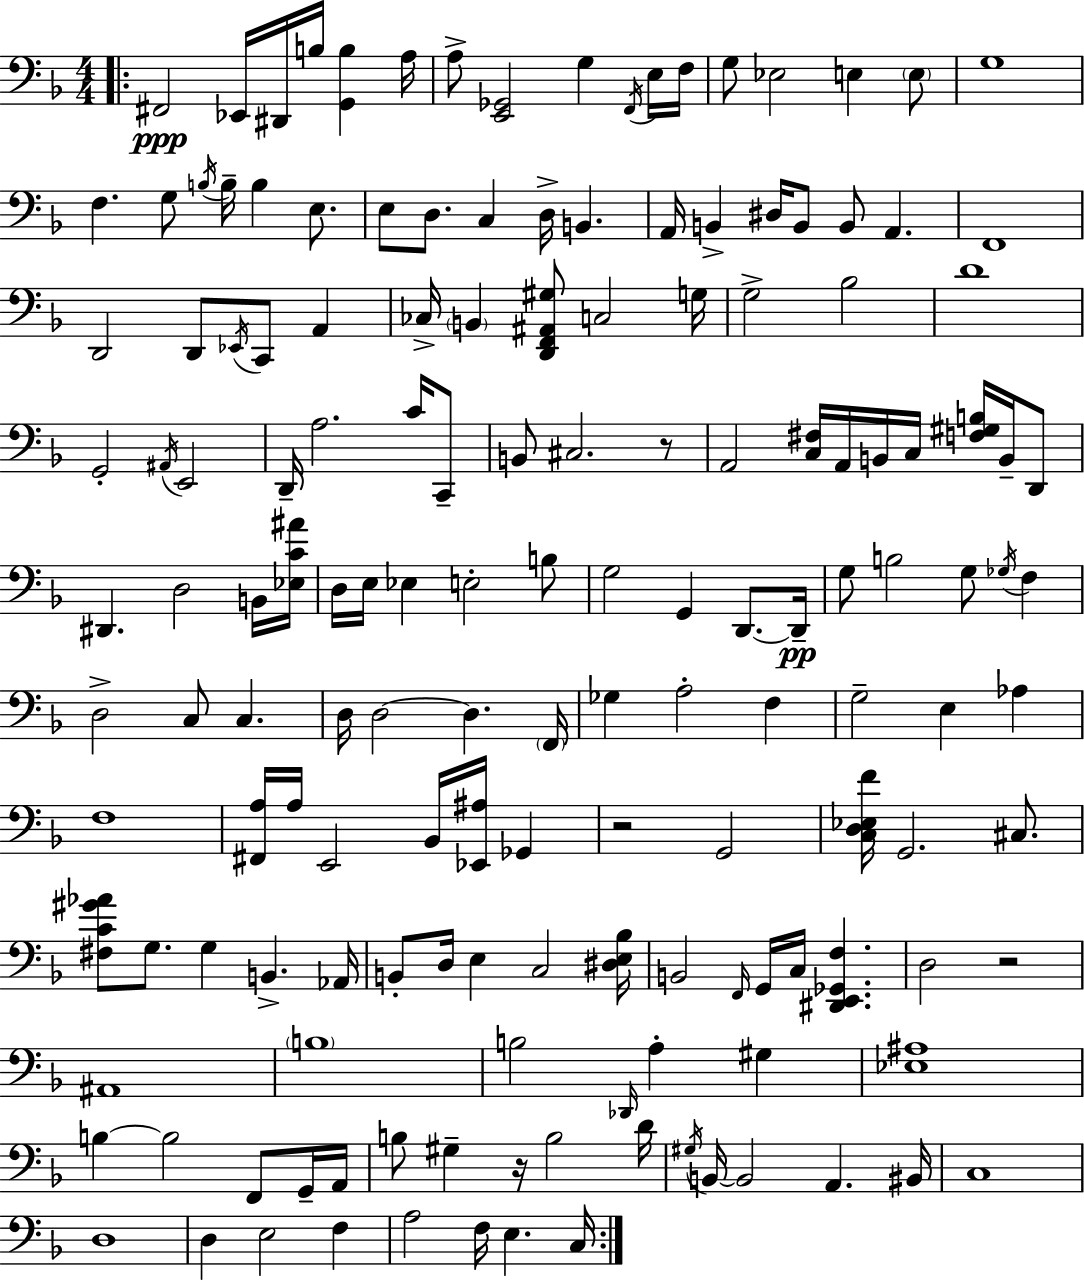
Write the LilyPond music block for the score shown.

{
  \clef bass
  \numericTimeSignature
  \time 4/4
  \key f \major
  \repeat volta 2 { \bar ".|:" fis,2\ppp ees,16 dis,16 b16 <g, b>4 a16 | a8-> <e, ges,>2 g4 \acciaccatura { f,16 } e16 f16 | g8 ees2 e4 \parenthesize e8 | g1 | \break f4. g8 \acciaccatura { b16 } b16-- b4 e8. | e8 d8. c4 d16-> b,4. | a,16 b,4-> dis16 b,8 b,8 a,4. | f,1 | \break d,2 d,8 \acciaccatura { ees,16 } c,8 a,4 | ces16-> \parenthesize b,4 <d, f, ais, gis>8 c2 g16 | g2-> bes2 | d'1 | \break g,2-. \acciaccatura { ais,16 } e,2 | d,16-- a2. c'16 c,8-- | b,8 cis2. r8 | a,2 <c fis>16 a,16 b,16 c16 <f gis b>16 b,16-- d,8 | \break dis,4. d2 b,16 <ees c' ais'>16 | d16 e16 ees4 e2-. b8 | g2 g,4 d,8.~ d,16--\pp | g8 b2 g8 \acciaccatura { ges16 } f4 | \break d2-> c8 c4. | d16 d2~ d4. \parenthesize f,16 | ges4 a2-. f4 | g2-- e4 aes4 | \break f1 | <fis, a>16 a16 e,2 bes,16 <ees, ais>16 ges,4 | r2 g,2 | <c d ees f'>16 g,2. cis8. | \break <fis c' gis' aes'>8 g8. g4 b,4.-> aes,16 | b,8-. d16 e4 c2 <dis e bes>16 | b,2 \grace { f,16 } g,16 c16 <dis, e, ges, f>4. | d2 r2 | \break ais,1 | \parenthesize b1 | b2 \grace { des,16 } a4-. gis4 | <ees ais>1 | \break b4~ b2 f,8 g,16-- a,16 | b8 gis4-- r16 b2 d'16 | \acciaccatura { gis16 } b,16~ b,2 a,4. bis,16 | c1 | \break d1 | d4 e2 f4 | a2 f16 e4. c16 | }
}